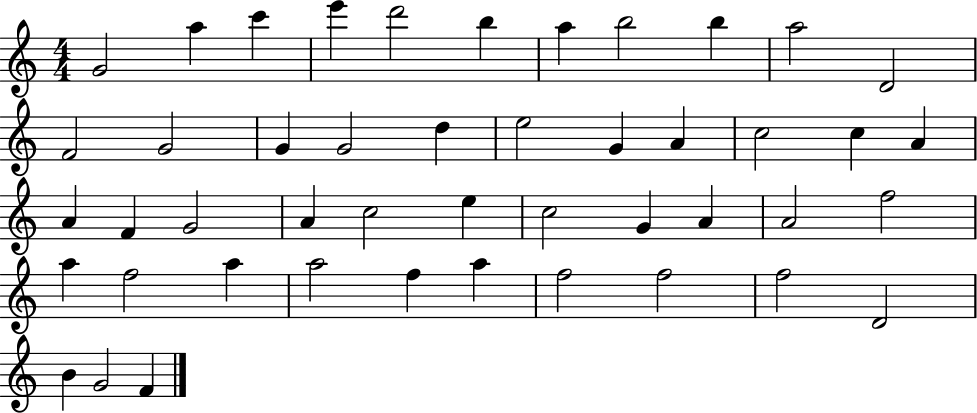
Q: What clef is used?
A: treble